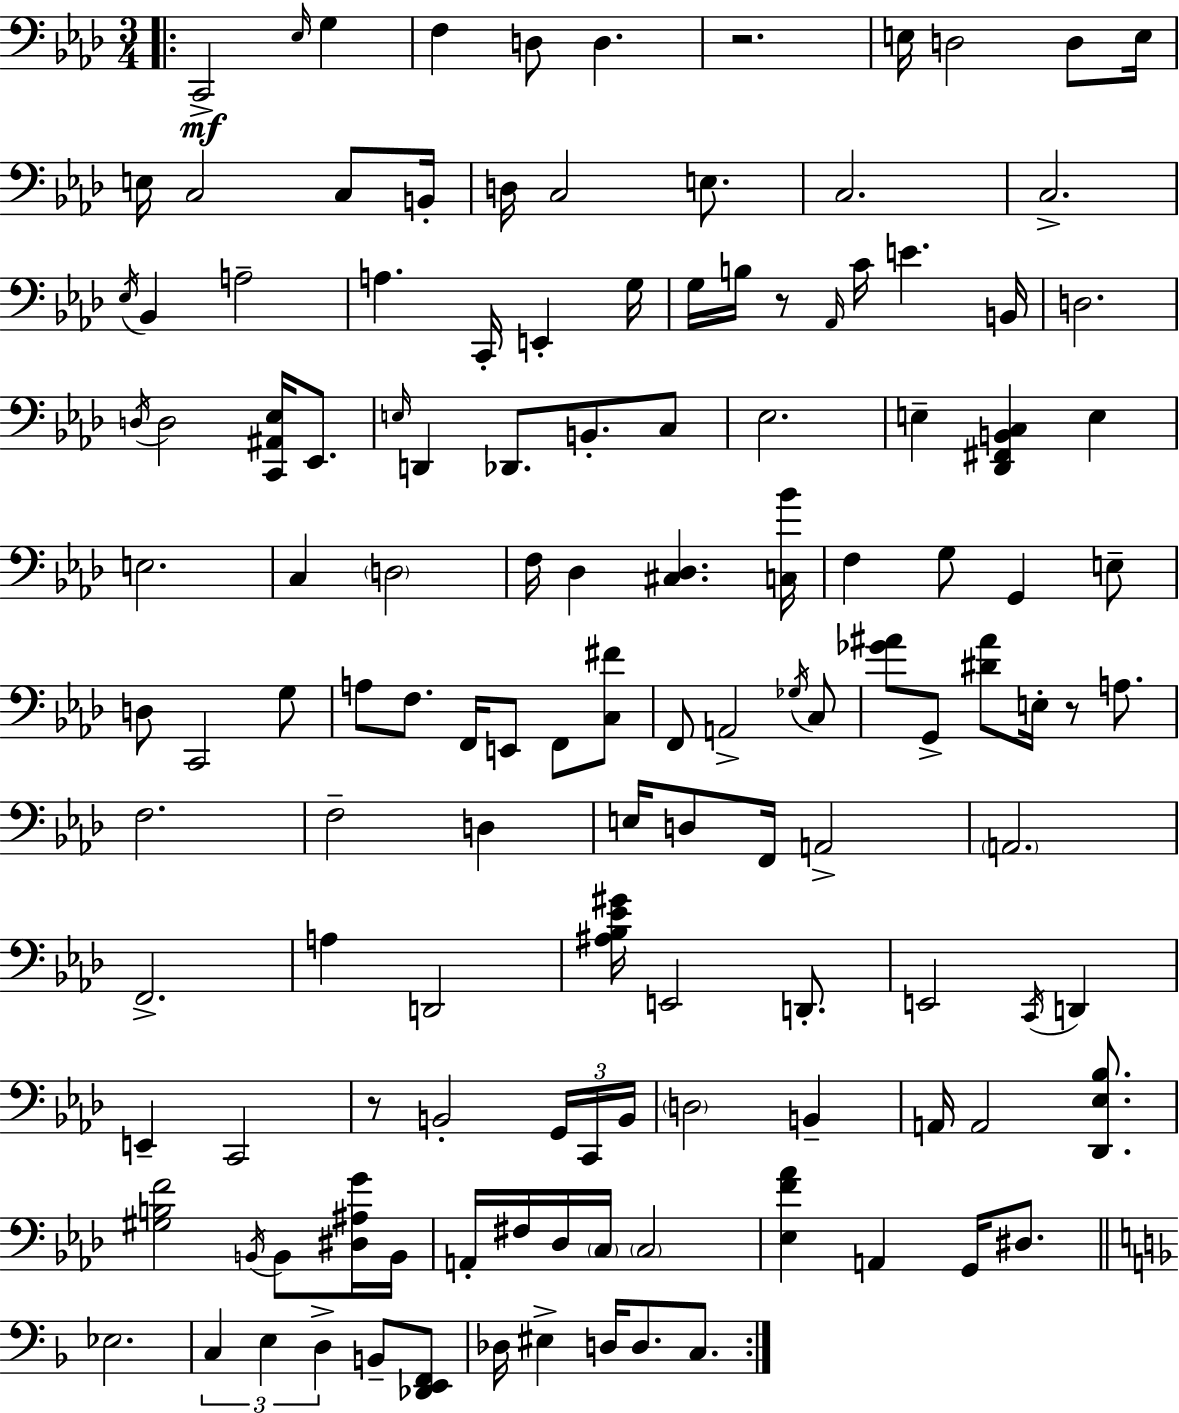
X:1
T:
M:3/4
L:1/8
K:Ab clef=bass
|: !mf!!accent!C,,4 {E,/2} G,2 | F,2 =D, =D,3 | z6 | =E,/2 =D,4 =D, =E,/2 |
=E,/2 C,4 C, .=B,,/2 | =D,/2 C,4 =E,3/2 | C,6 | !accent!C,6 |
{/E,/2} B,,2 !tenuto!=A,4 | =A,3 .C,,/2 .=E,,2 G,/2 | G,/2 =B,/2 z {A,,/2} C/2 =E3 =B,,/2 | =D,6 |
{/=D,/2} =D,4 [C,,^A,,E,]/2 E,,3/2 | {=E,/2} =D,,2 _D,,3/2 .=B,,3/2 C, | E,6 | !tenuto!=E,2 [D,,^F,,=B,,C,]2 =E,2 |
=E,6 | C,2 =D,4 | F,/2 D,2 [^C,D,]3 [=C,B]/2 | F,2 G, G,,2 !tenuto!=E, |
=D, C,,4 G, | =A, F,3/2 F,,/2 =E,, F,, [C,^F] | F,, !accent!=A,,4 {/_G,/2} C, | [_G^A] !accent!=G,, [^D^A] .=E,/2 z =A,3/2 |
F,6 | !tenuto!F,4 =D,2 | =E,/2 =D, F,,/2 !accent!=A,,4 | =A,,6 |
!accent!F,,6 | =A,2 =D,,4 | [^A,B,E^G]/2 =E,,4 .=D,,3/2 | =E,,4 {/C,,/2} =D,,2 |
!tenuto!=E,,2 C,,4 | z .=B,,4 (3G,,/2 C,,/2 =B,,/2 | =D,4 !tenuto!=B,,2 | =A,,/2 =A,,4 [D,,E,B,]3/2 |
[^G,=B,F]4 {/=B,,/2} =B,, [^D,^A,=G]/2 =B,,/2 | .=A,,/2 ^F,/2 D,/2 C,/2 C,4 | [E,FA]2 =A,,2 G,,/2 ^D,3/2 ||
K:Dm clef=bass
_E,6 | (3C,2 E,2 !accent!D,2 !tenuto!=B,, [_D,,E,,F,,] | _D,/2 !accent!^E,2 =D,/2 =D,3/2 C,3/2 :|